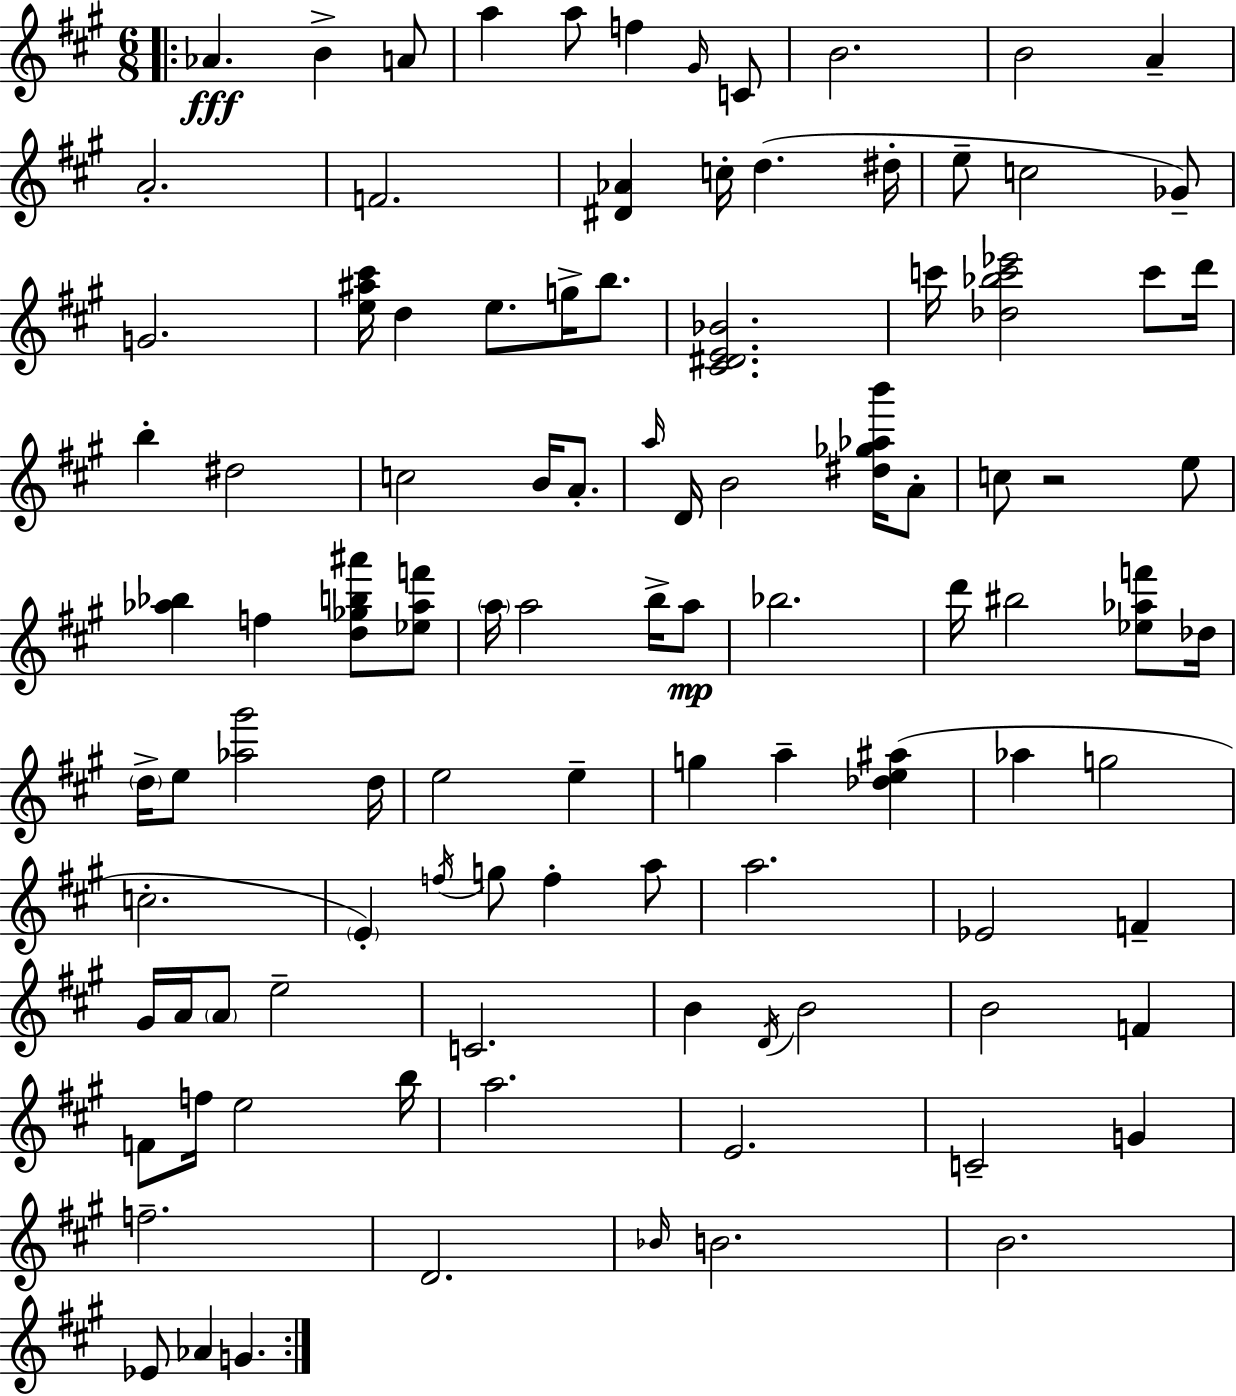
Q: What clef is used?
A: treble